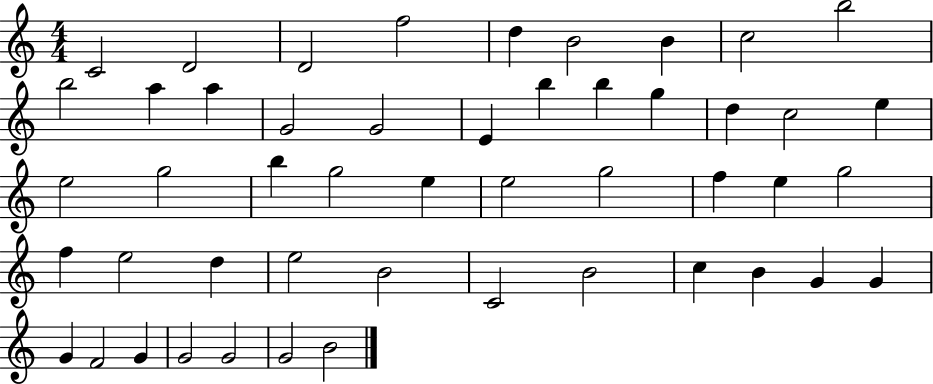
X:1
T:
M:4/4
L:1/8
K:C
C4 D4 | D4 f4 | d2 B4 B2 | c4 b4 |
b4 a2 a2 | G4 G4 | E2 b2 b2 g2 | d2 c4 e2 |
e4 g4 | b2 g4 e2 | e4 g4 | f2 e2 g4 |
f2 e4 d2 | e4 B4 | C4 B4 | c2 B2 G2 G2 |
G2 F4 G2 | G4 G4 | G4 B4 |]